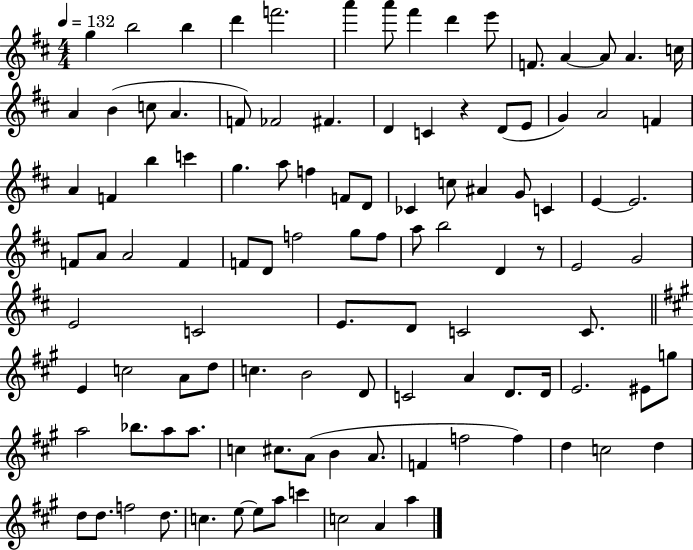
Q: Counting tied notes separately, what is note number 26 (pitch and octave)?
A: E4